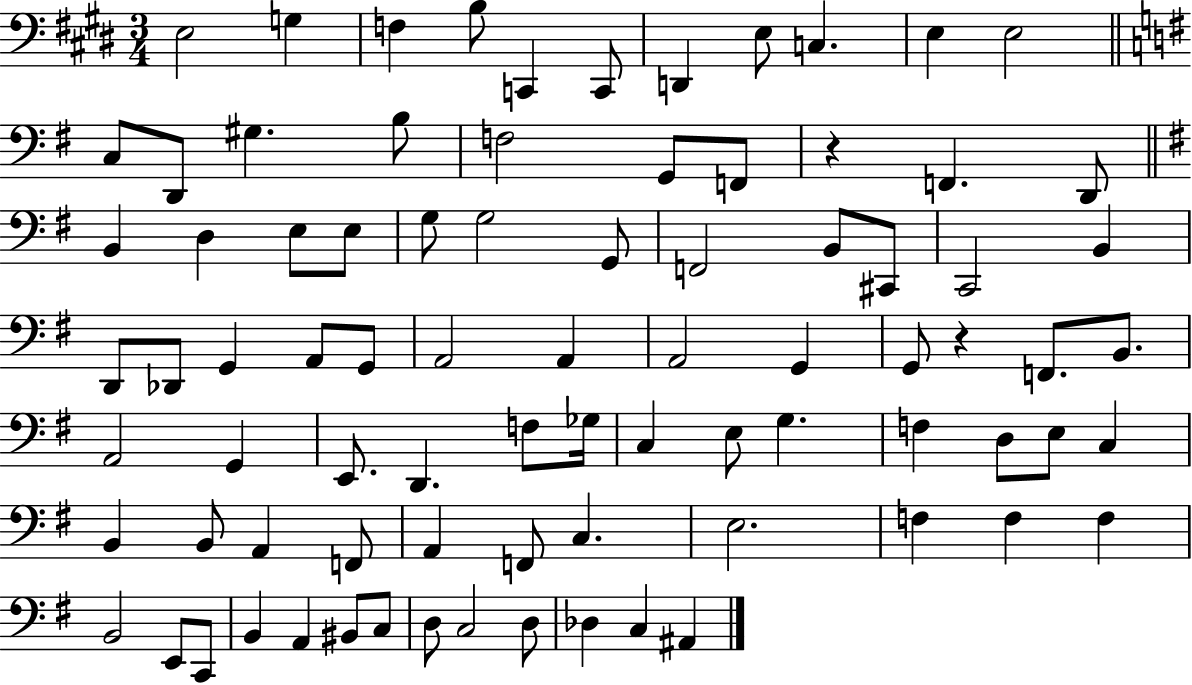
{
  \clef bass
  \numericTimeSignature
  \time 3/4
  \key e \major
  e2 g4 | f4 b8 c,4 c,8 | d,4 e8 c4. | e4 e2 | \break \bar "||" \break \key g \major c8 d,8 gis4. b8 | f2 g,8 f,8 | r4 f,4. d,8 | \bar "||" \break \key e \minor b,4 d4 e8 e8 | g8 g2 g,8 | f,2 b,8 cis,8 | c,2 b,4 | \break d,8 des,8 g,4 a,8 g,8 | a,2 a,4 | a,2 g,4 | g,8 r4 f,8. b,8. | \break a,2 g,4 | e,8. d,4. f8 ges16 | c4 e8 g4. | f4 d8 e8 c4 | \break b,4 b,8 a,4 f,8 | a,4 f,8 c4. | e2. | f4 f4 f4 | \break b,2 e,8 c,8 | b,4 a,4 bis,8 c8 | d8 c2 d8 | des4 c4 ais,4 | \break \bar "|."
}